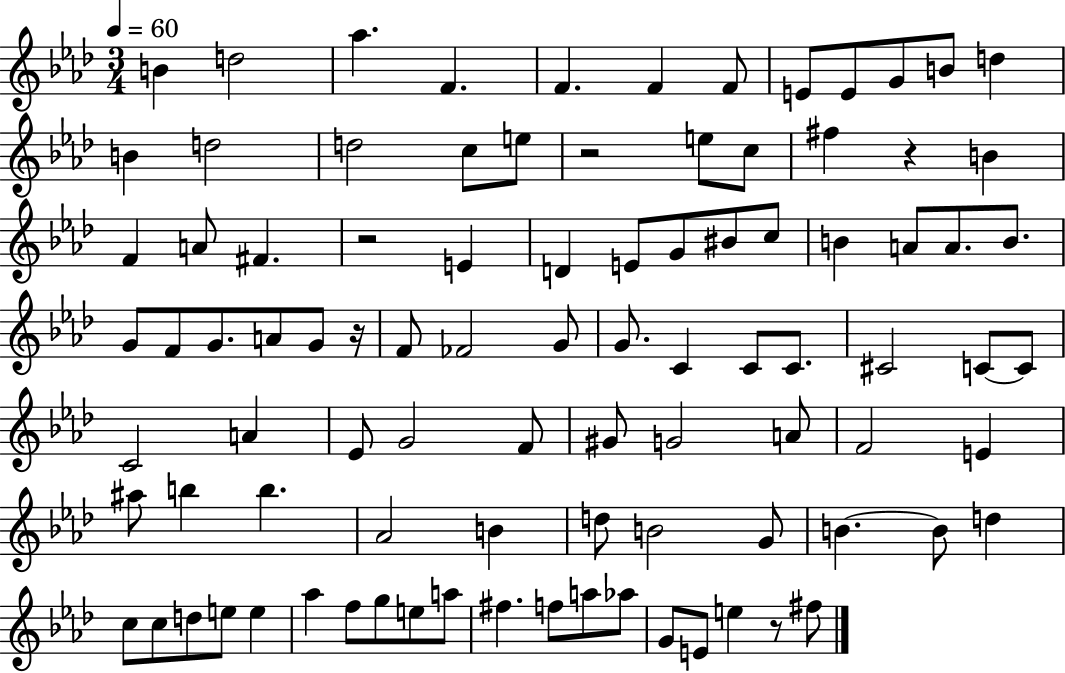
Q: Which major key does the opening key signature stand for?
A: Ab major